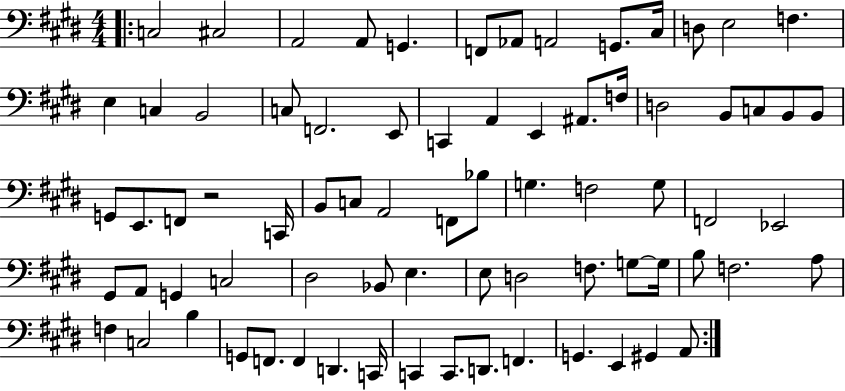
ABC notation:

X:1
T:
M:4/4
L:1/8
K:E clef=bass
|: =C,4 ^C,4 | A,,4 A,, =G,,3 | =F,, _A,, =A,,4 =G,,3/2 C,/2 | =D, E,4 =F,3 |
E,2 =C,2 B,,4 | =C, =F,,6 E,, | =C,,2 A,,2 E,,2 ^A,,3/2 =F,/2 | =D,4 B,, =C, B,, B,, |
=G,, E,,3/2 =F,, z4 =C,,/2 | B,, =C, A,,4 =F,, _B, | =G,3 =F,4 =G, | =F,,4 _E,,4 |
G,, A,, =G,,2 =C,4 | D,4 _B,, E,3 | E, =D,4 =F,3/2 =G,- =G,/2 | B, =F,6 A, |
=F,2 =C,4 B,2 | =G,, =F,,3/2 =F,,2 =D,,3 =C,,/2 | =C,,2 =C,,3/2 =D,,3/2 =F,,3 | =G,,3 E,,2 ^G,,2 A,, :|